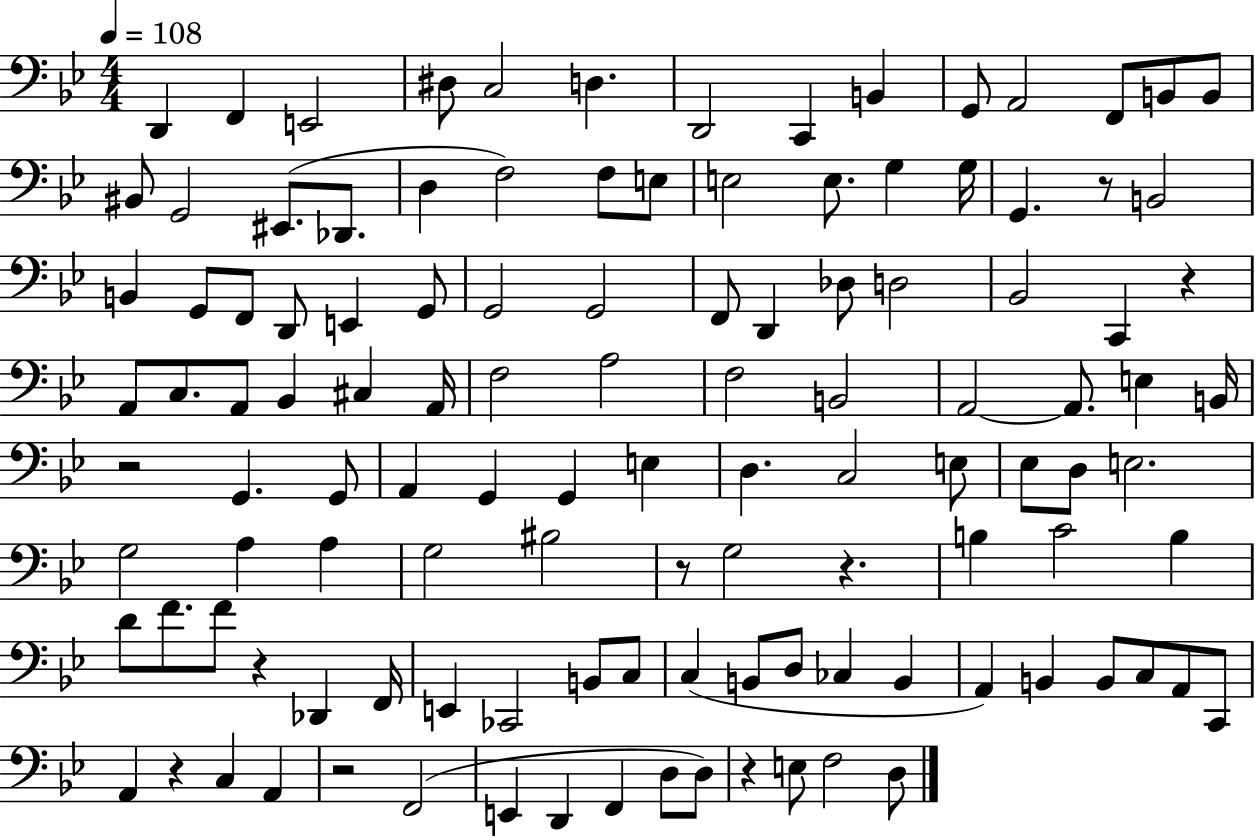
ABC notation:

X:1
T:
M:4/4
L:1/8
Q:1/4=108
K:Bb clef=bass
D,,2 F,,2 =E,,4 | ^D, C,4 =D,3 | D,,4 C,,2 =B,,2 | G,, A,,4 F,, =B,, =B,, |
^B,, G,,4 (^E,,3/2 _D,,3/2 | D,2 F,4) F, =E, | =E,4 =E,3/2 G,2 G,/2 | G,,3 z =B,,4 |
=B,,2 G,, F,, D,, =E,,2 G,, | G,,4 G,,4 | F,, D,,2 _D, =D,4 | B,,4 C,,2 z2 |
A,, C,3/2 A,, B,,2 ^C,2 A,,/2 | F,4 A,4 | F,4 =B,,4 | A,,4- A,,3/2 =E,2 =B,,/2 |
z4 G,,3 G,, | A,,2 G,,2 G,,2 =E,2 | D,3 C,4 =E, | E, D, =E,6 |
G,4 A,2 A,2 | G,4 ^B,4 | z G,4 z3 | =B,2 C4 =B,2 |
D F3/2 F z2 _D,,2 F,,/2 | =E,,2 _C,,4 =B,, =C, | (C,2 =B,, D, _C,2 =B,,2 | A,,2) =B,,2 =B,, C, A,, C,, |
A,,2 z2 C,2 A,,2 | z4 (F,,4 | =E,,2 D,,2 F,,2 D, D,) | z2 =E, F,4 D, |]